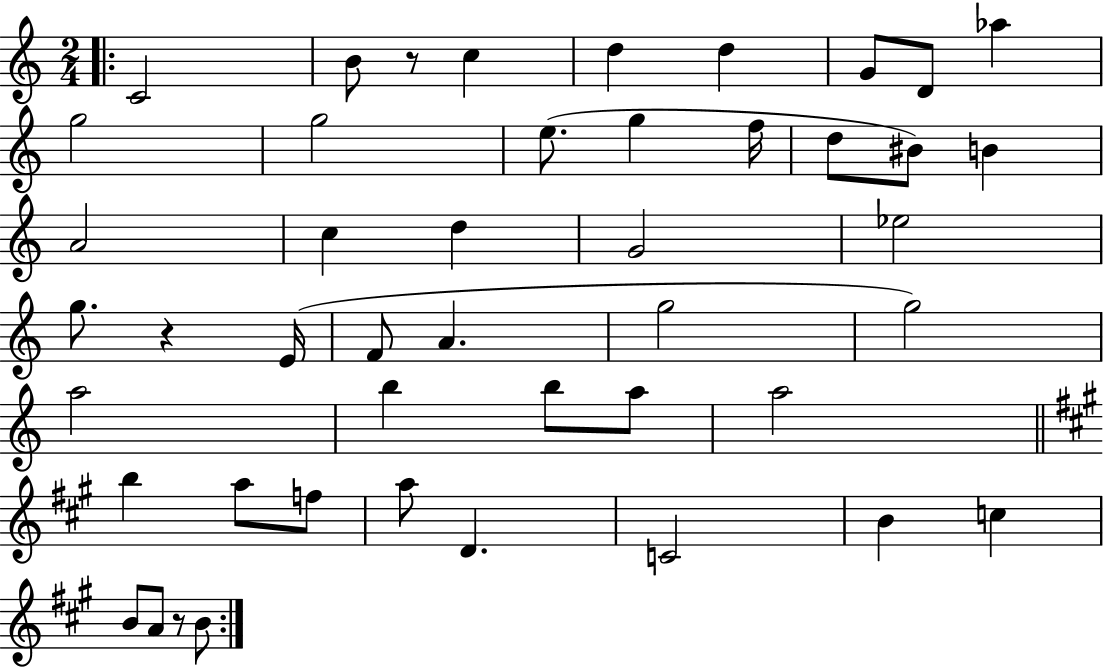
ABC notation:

X:1
T:
M:2/4
L:1/8
K:C
|: C4 | B z c2 | d2 d2 | G D _a2 |
g4 | g4 | (e3/2 g2 f/2 | d ^B) =B2 |
A4 | c2 d2 | G4 | _e4 |
g3/2 z2 (E/2 | F A3 | g4 | g4) |
a4 | b2 b a | a4 ||
K:A
b2 a =f | a D3 | =C4 | B2 =c2 |
B A z B :|